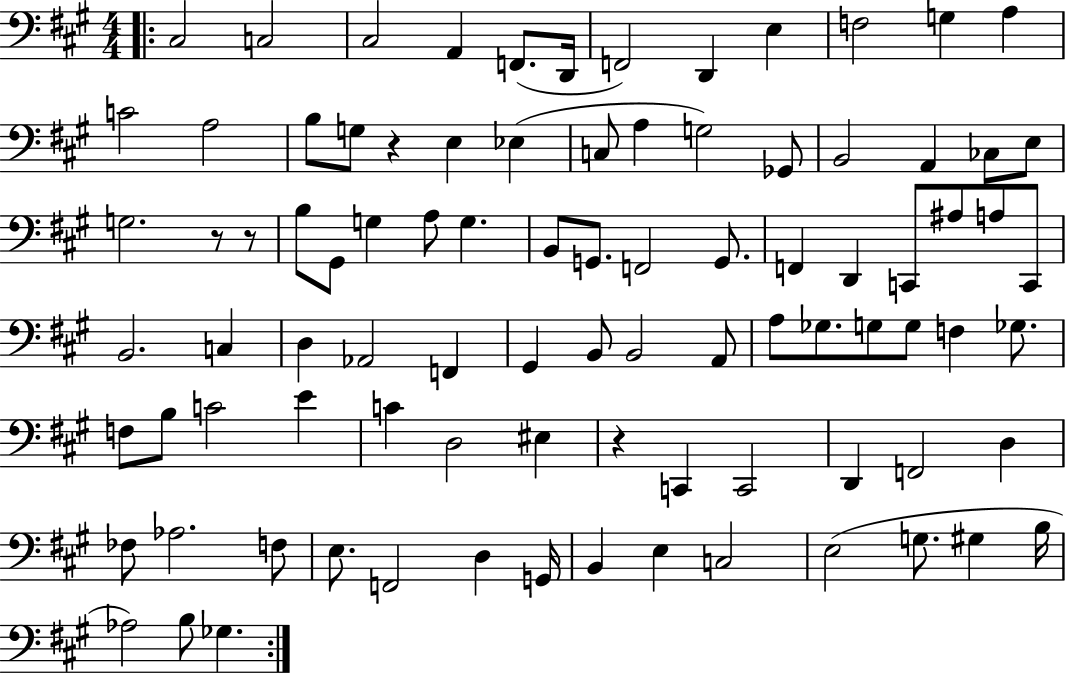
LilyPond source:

{
  \clef bass
  \numericTimeSignature
  \time 4/4
  \key a \major
  \repeat volta 2 { \bar ".|:" cis2 c2 | cis2 a,4 f,8.( d,16 | f,2) d,4 e4 | f2 g4 a4 | \break c'2 a2 | b8 g8 r4 e4 ees4( | c8 a4 g2) ges,8 | b,2 a,4 ces8 e8 | \break g2. r8 r8 | b8 gis,8 g4 a8 g4. | b,8 g,8. f,2 g,8. | f,4 d,4 c,8 ais8 a8 c,8 | \break b,2. c4 | d4 aes,2 f,4 | gis,4 b,8 b,2 a,8 | a8 ges8. g8 g8 f4 ges8. | \break f8 b8 c'2 e'4 | c'4 d2 eis4 | r4 c,4 c,2 | d,4 f,2 d4 | \break fes8 aes2. f8 | e8. f,2 d4 g,16 | b,4 e4 c2 | e2( g8. gis4 b16 | \break aes2) b8 ges4. | }
}